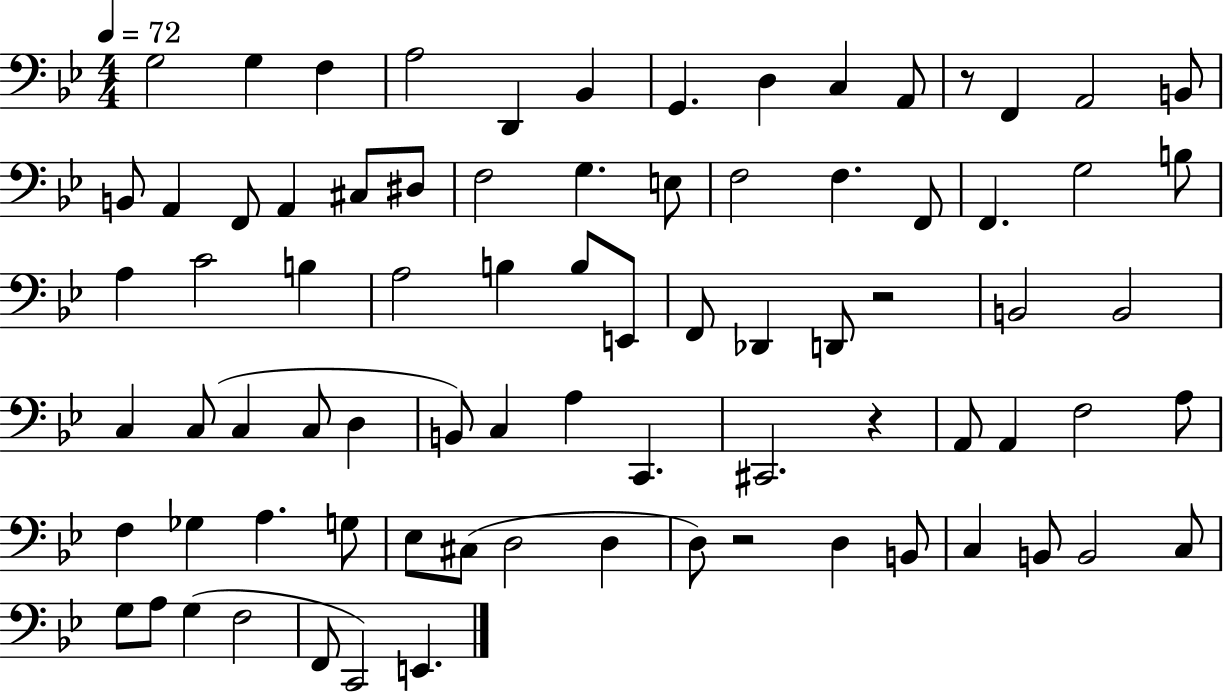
G3/h G3/q F3/q A3/h D2/q Bb2/q G2/q. D3/q C3/q A2/e R/e F2/q A2/h B2/e B2/e A2/q F2/e A2/q C#3/e D#3/e F3/h G3/q. E3/e F3/h F3/q. F2/e F2/q. G3/h B3/e A3/q C4/h B3/q A3/h B3/q B3/e E2/e F2/e Db2/q D2/e R/h B2/h B2/h C3/q C3/e C3/q C3/e D3/q B2/e C3/q A3/q C2/q. C#2/h. R/q A2/e A2/q F3/h A3/e F3/q Gb3/q A3/q. G3/e Eb3/e C#3/e D3/h D3/q D3/e R/h D3/q B2/e C3/q B2/e B2/h C3/e G3/e A3/e G3/q F3/h F2/e C2/h E2/q.